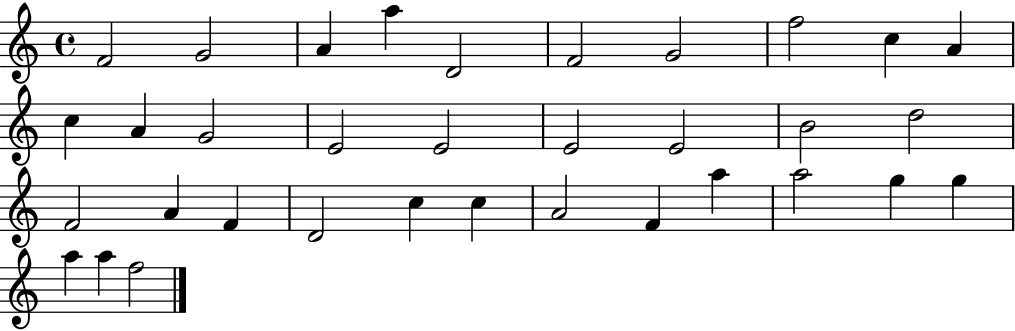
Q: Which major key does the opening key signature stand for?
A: C major